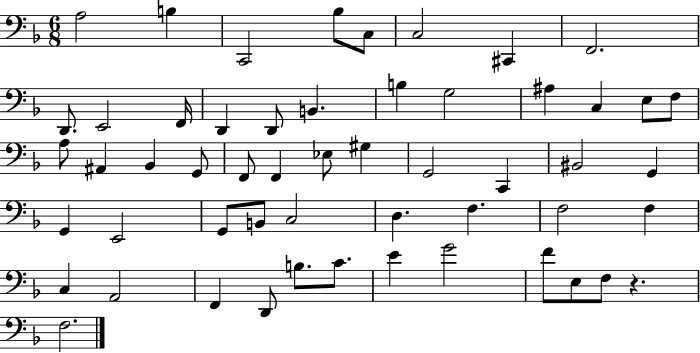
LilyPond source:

{
  \clef bass
  \numericTimeSignature
  \time 6/8
  \key f \major
  a2 b4 | c,2 bes8 c8 | c2 cis,4 | f,2. | \break d,8. e,2 f,16 | d,4 d,8 b,4. | b4 g2 | ais4 c4 e8 f8 | \break a8 ais,4 bes,4 g,8 | f,8 f,4 ees8 gis4 | g,2 c,4 | bis,2 g,4 | \break g,4 e,2 | g,8 b,8 c2 | d4. f4. | f2 f4 | \break c4 a,2 | f,4 d,8 b8. c'8. | e'4 g'2 | f'8 e8 f8 r4. | \break f2. | \bar "|."
}